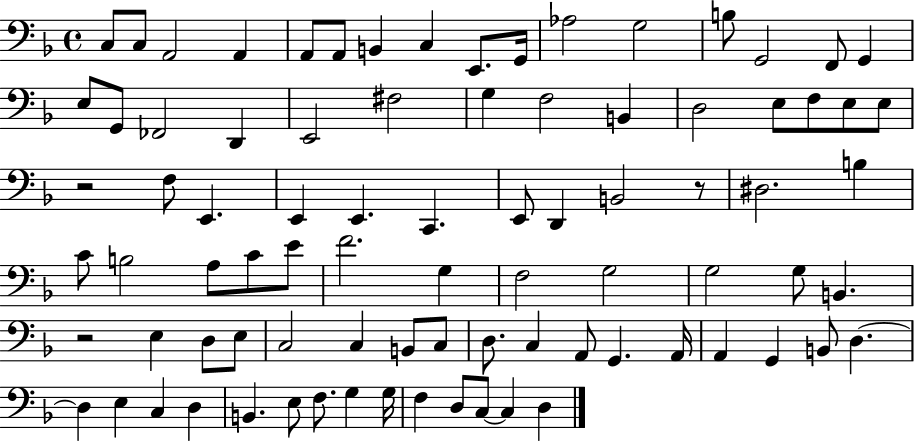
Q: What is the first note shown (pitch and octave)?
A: C3